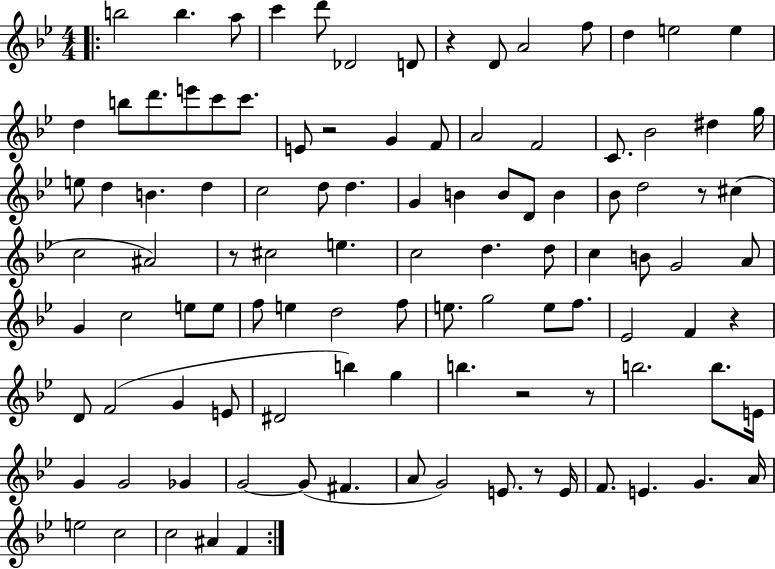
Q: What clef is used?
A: treble